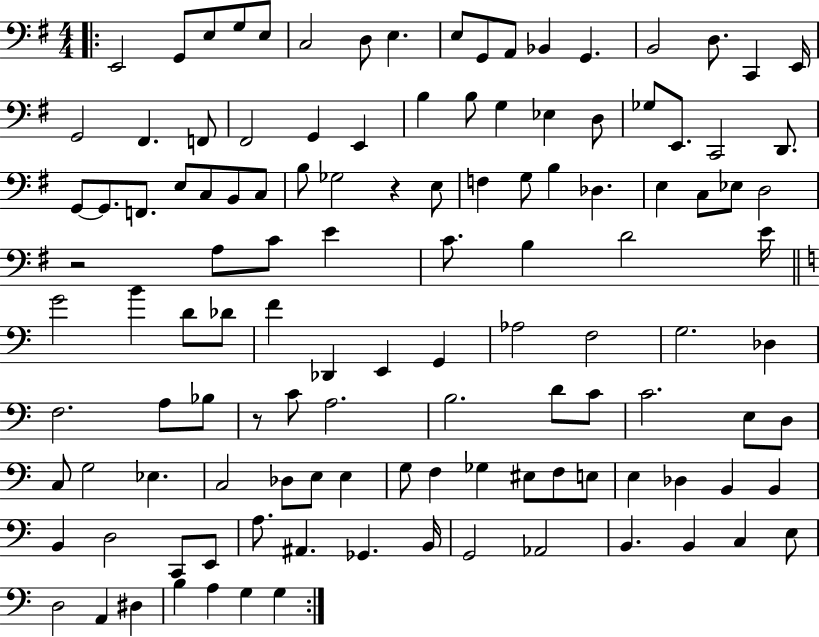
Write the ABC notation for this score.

X:1
T:
M:4/4
L:1/8
K:G clef=bass
|: E,,4 G,, E, G, E, | C,4 D, E,3 | E, G,, A,, _B,,2 G,,3 | B,,4 D,3/2 C,,2 E,,/2 |
G,,4 F,,3 =F,, | F,,4 G,,2 E,,2 | B,2 B, G,2 _E,2 D, | _G, E,,3/2 C,,4 D,,3/2 |
G,,- G,,3/2 =F,,3/2 E, C, B,, C, | B, _G,4 z2 E, | =F,2 G, B,2 _D,3 | E,2 C, _E, D,4 |
z4 A, C E2 | C3/2 B,2 D4 E/2 ||
K:C clef=bass
G4 B2 D _D | F2 _D,,2 E,,2 G,,2 | _A,4 F,4 | G,6 _D,2 |
F,6 A, _B, | z C A,6 | B,6 D C | C6 E, D, |
C, G,4 _E,3 | C,4 _D, E, E,2 | G, F,2 _G,2 ^E, F, =E, | E,2 _D,2 B,,2 B,,2 |
B,,2 D,4 C,, E,, | A,3/2 ^A,,3 _G,,3 B,,/2 | G,,4 _A,,4 | B,,3 B,,2 C,2 E, |
D,4 A,,2 ^D,2 | B,2 A,2 G,2 G,2 :|